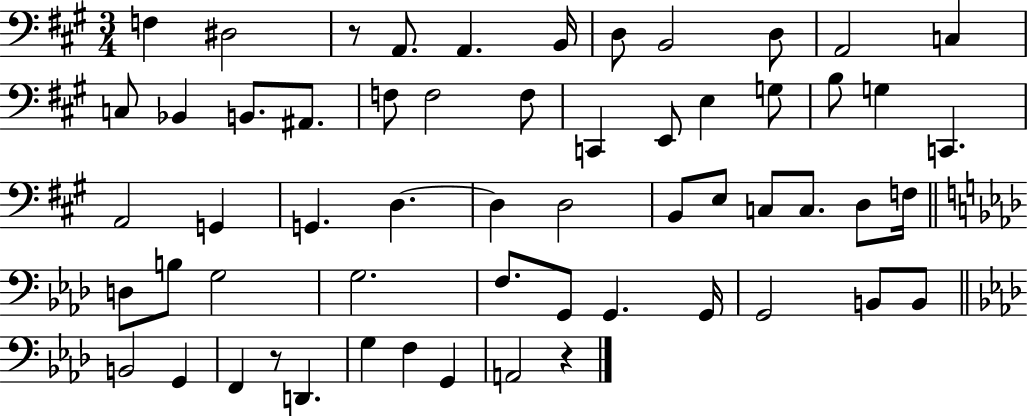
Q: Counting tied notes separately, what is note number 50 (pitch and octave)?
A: F2